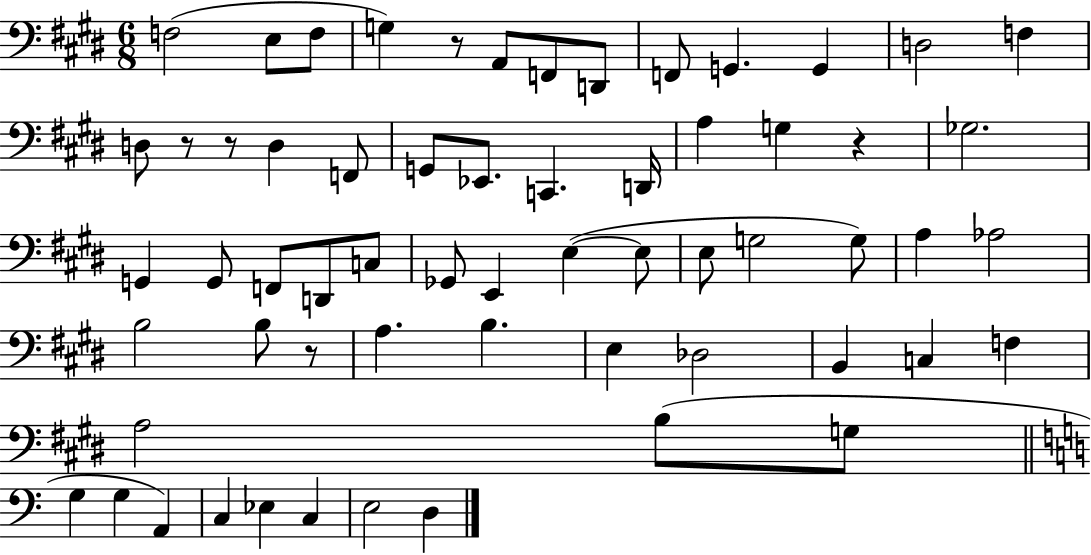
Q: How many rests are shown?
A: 5